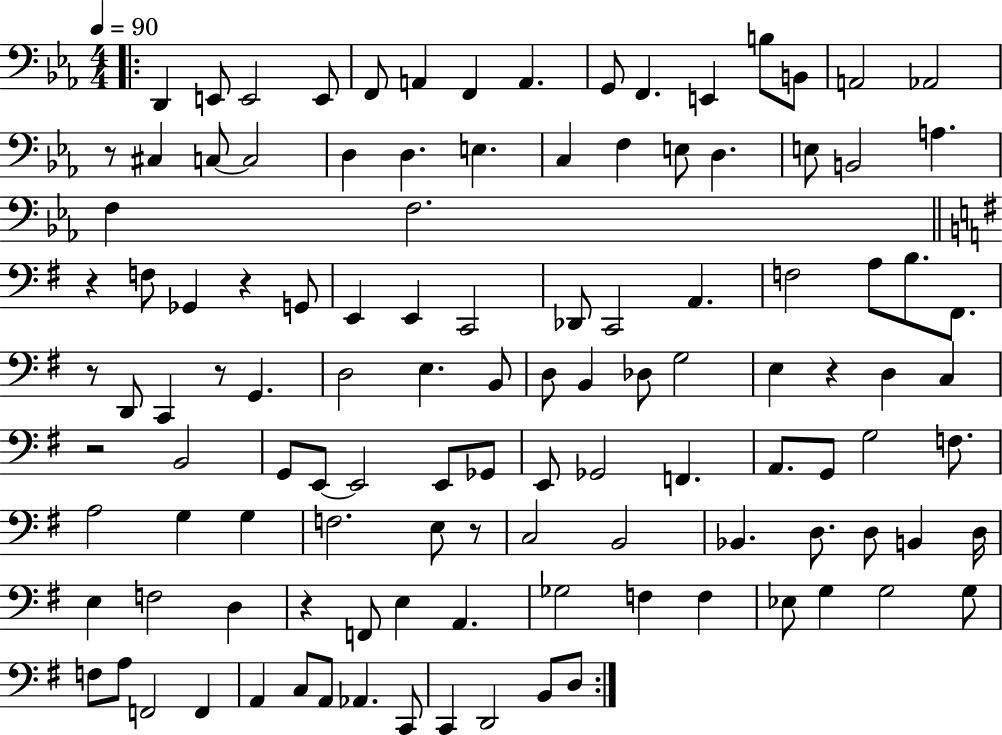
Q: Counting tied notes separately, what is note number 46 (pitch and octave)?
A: G2